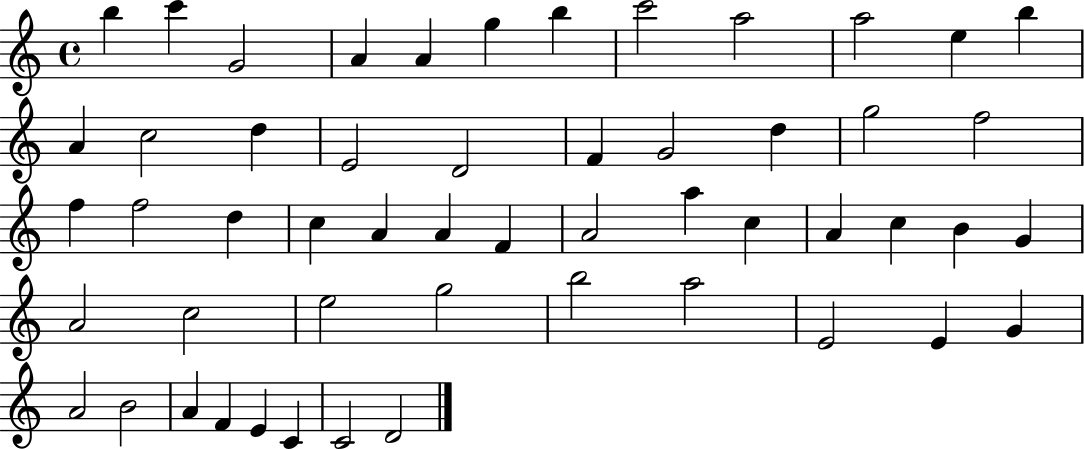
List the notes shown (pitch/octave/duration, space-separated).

B5/q C6/q G4/h A4/q A4/q G5/q B5/q C6/h A5/h A5/h E5/q B5/q A4/q C5/h D5/q E4/h D4/h F4/q G4/h D5/q G5/h F5/h F5/q F5/h D5/q C5/q A4/q A4/q F4/q A4/h A5/q C5/q A4/q C5/q B4/q G4/q A4/h C5/h E5/h G5/h B5/h A5/h E4/h E4/q G4/q A4/h B4/h A4/q F4/q E4/q C4/q C4/h D4/h